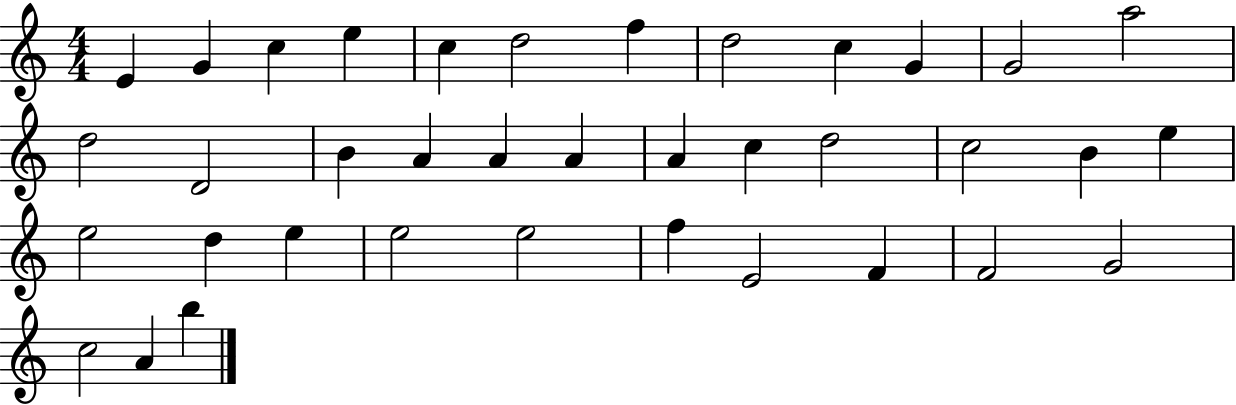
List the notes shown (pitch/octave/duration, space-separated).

E4/q G4/q C5/q E5/q C5/q D5/h F5/q D5/h C5/q G4/q G4/h A5/h D5/h D4/h B4/q A4/q A4/q A4/q A4/q C5/q D5/h C5/h B4/q E5/q E5/h D5/q E5/q E5/h E5/h F5/q E4/h F4/q F4/h G4/h C5/h A4/q B5/q